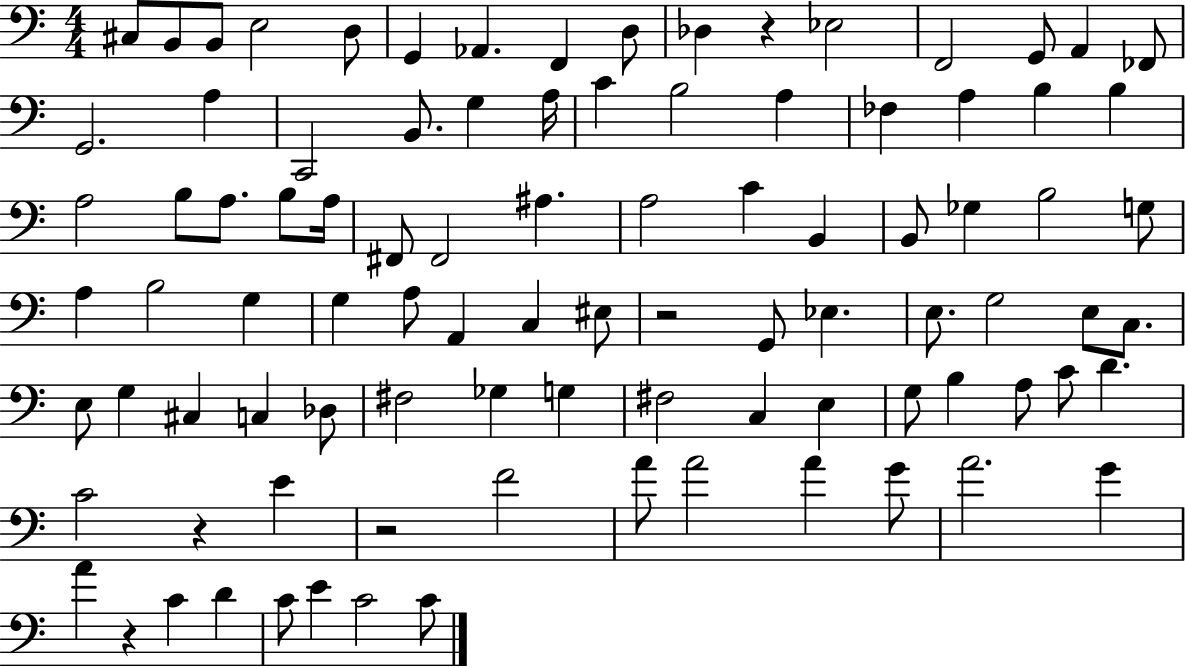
C#3/e B2/e B2/e E3/h D3/e G2/q Ab2/q. F2/q D3/e Db3/q R/q Eb3/h F2/h G2/e A2/q Fb2/e G2/h. A3/q C2/h B2/e. G3/q A3/s C4/q B3/h A3/q Fb3/q A3/q B3/q B3/q A3/h B3/e A3/e. B3/e A3/s F#2/e F#2/h A#3/q. A3/h C4/q B2/q B2/e Gb3/q B3/h G3/e A3/q B3/h G3/q G3/q A3/e A2/q C3/q E#3/e R/h G2/e Eb3/q. E3/e. G3/h E3/e C3/e. E3/e G3/q C#3/q C3/q Db3/e F#3/h Gb3/q G3/q F#3/h C3/q E3/q G3/e B3/q A3/e C4/e D4/q. C4/h R/q E4/q R/h F4/h A4/e A4/h A4/q G4/e A4/h. G4/q A4/q R/q C4/q D4/q C4/e E4/q C4/h C4/e